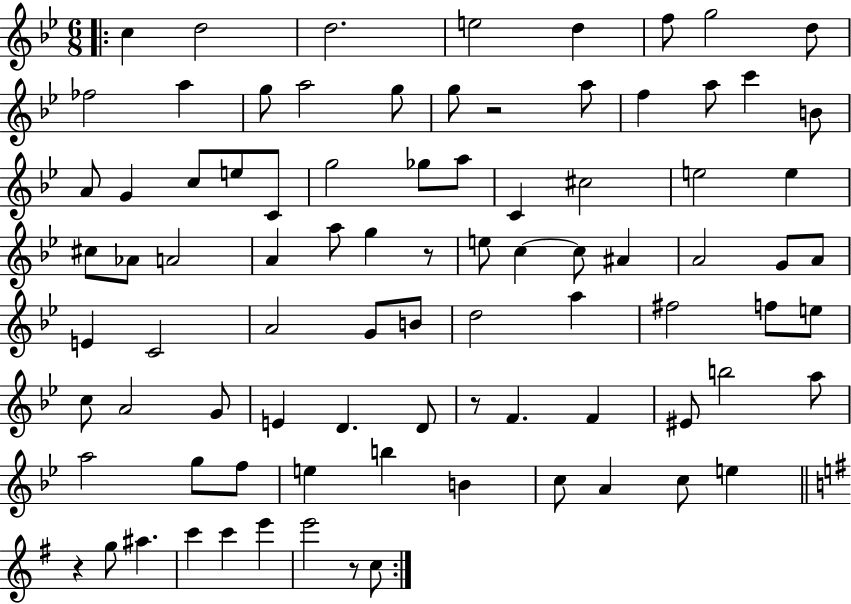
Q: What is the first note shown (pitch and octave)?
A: C5